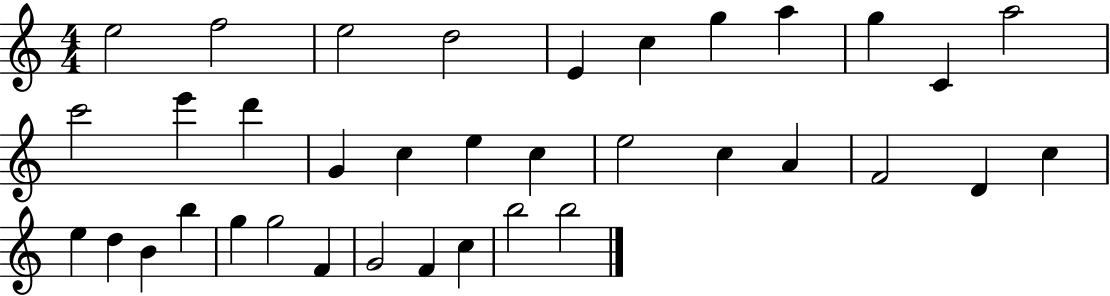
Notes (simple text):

E5/h F5/h E5/h D5/h E4/q C5/q G5/q A5/q G5/q C4/q A5/h C6/h E6/q D6/q G4/q C5/q E5/q C5/q E5/h C5/q A4/q F4/h D4/q C5/q E5/q D5/q B4/q B5/q G5/q G5/h F4/q G4/h F4/q C5/q B5/h B5/h